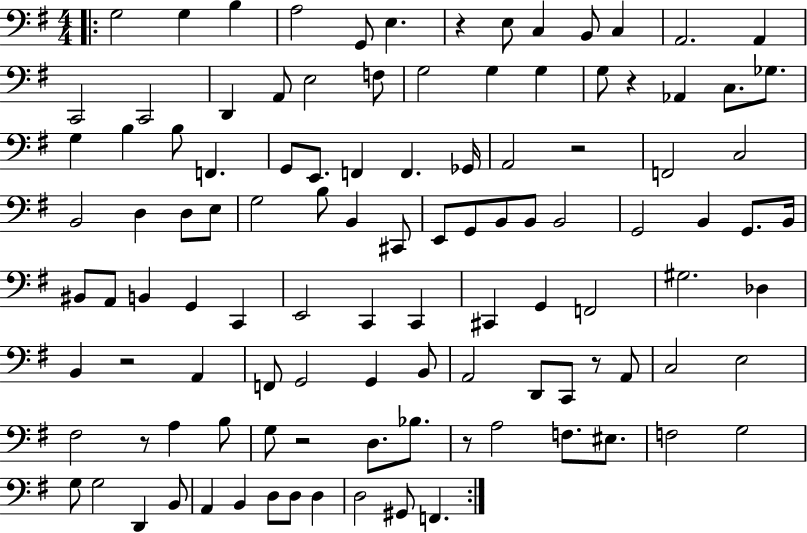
G3/h G3/q B3/q A3/h G2/e E3/q. R/q E3/e C3/q B2/e C3/q A2/h. A2/q C2/h C2/h D2/q A2/e E3/h F3/e G3/h G3/q G3/q G3/e R/q Ab2/q C3/e. Gb3/e. G3/q B3/q B3/e F2/q. G2/e E2/e. F2/q F2/q. Gb2/s A2/h R/h F2/h C3/h B2/h D3/q D3/e E3/e G3/h B3/e B2/q C#2/e E2/e G2/e B2/e B2/e B2/h G2/h B2/q G2/e. B2/s B#2/e A2/e B2/q G2/q C2/q E2/h C2/q C2/q C#2/q G2/q F2/h G#3/h. Db3/q B2/q R/h A2/q F2/e G2/h G2/q B2/e A2/h D2/e C2/e R/e A2/e C3/h E3/h F#3/h R/e A3/q B3/e G3/e R/h D3/e. Bb3/e. R/e A3/h F3/e. E#3/e. F3/h G3/h G3/e G3/h D2/q B2/e A2/q B2/q D3/e D3/e D3/q D3/h G#2/e F2/q.